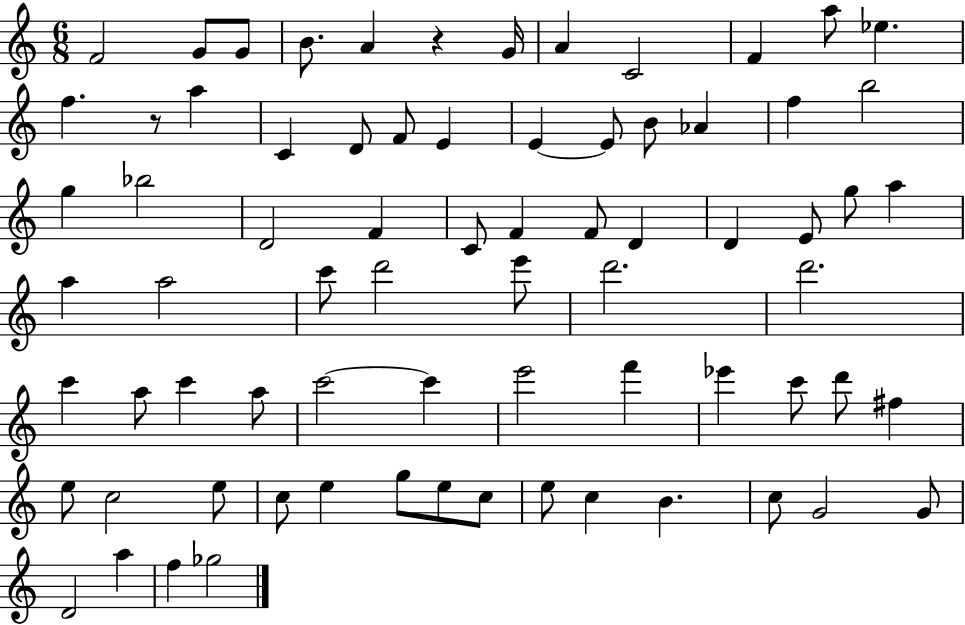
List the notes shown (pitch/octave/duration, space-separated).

F4/h G4/e G4/e B4/e. A4/q R/q G4/s A4/q C4/h F4/q A5/e Eb5/q. F5/q. R/e A5/q C4/q D4/e F4/e E4/q E4/q E4/e B4/e Ab4/q F5/q B5/h G5/q Bb5/h D4/h F4/q C4/e F4/q F4/e D4/q D4/q E4/e G5/e A5/q A5/q A5/h C6/e D6/h E6/e D6/h. D6/h. C6/q A5/e C6/q A5/e C6/h C6/q E6/h F6/q Eb6/q C6/e D6/e F#5/q E5/e C5/h E5/e C5/e E5/q G5/e E5/e C5/e E5/e C5/q B4/q. C5/e G4/h G4/e D4/h A5/q F5/q Gb5/h